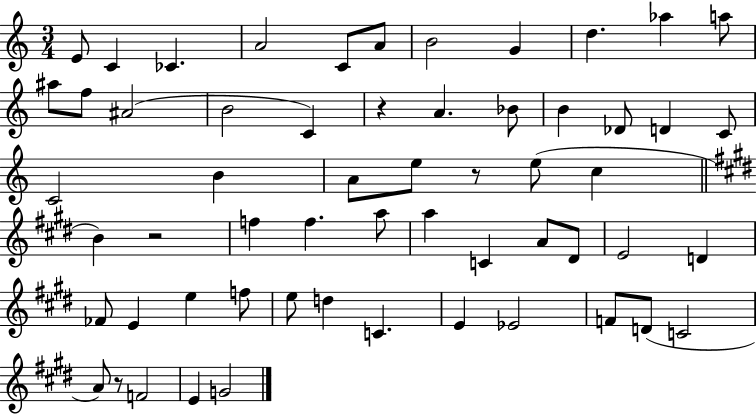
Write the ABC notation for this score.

X:1
T:
M:3/4
L:1/8
K:C
E C2 _C3 | A4 C A | B4 G2 | d3 _a2 =a |
^a f (^A4 | B4 C2) | z2 A3 _B | B2 _D =D2 C |
C4 B2 | A e z (e c2 ||
K:E
B2) z4 | =f2 =f3 a | a2 =C2 A D | E4 =D2 |
_F E2 e2 =f | e =d2 =C3 | E2 _E4 | =F (=D =C4 |
A) z =F4 | E2 =G4 |]